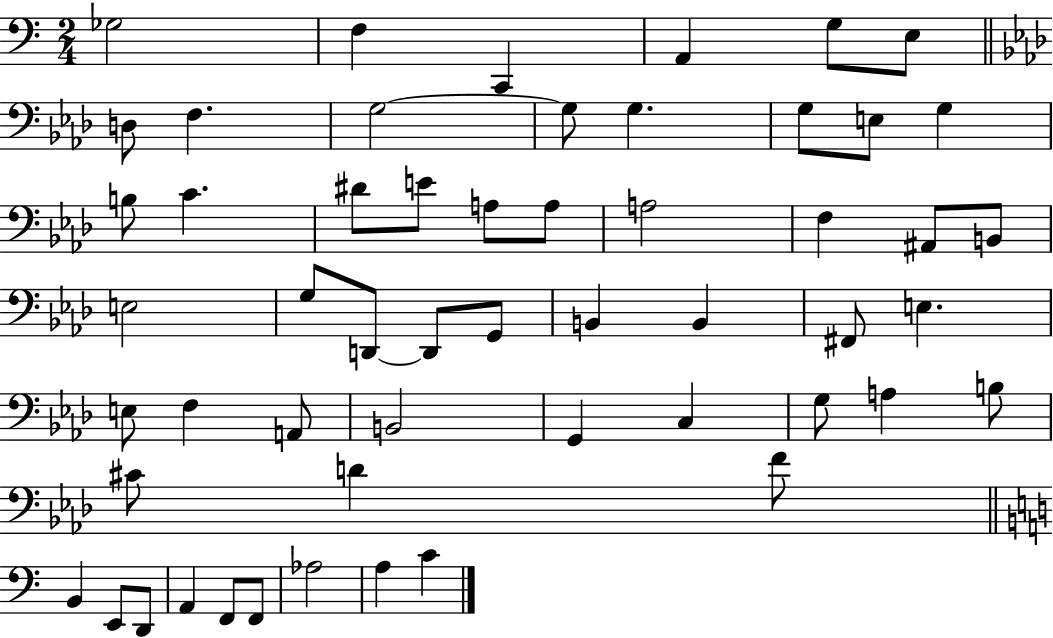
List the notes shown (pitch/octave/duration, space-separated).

Gb3/h F3/q C2/q A2/q G3/e E3/e D3/e F3/q. G3/h G3/e G3/q. G3/e E3/e G3/q B3/e C4/q. D#4/e E4/e A3/e A3/e A3/h F3/q A#2/e B2/e E3/h G3/e D2/e D2/e G2/e B2/q B2/q F#2/e E3/q. E3/e F3/q A2/e B2/h G2/q C3/q G3/e A3/q B3/e C#4/e D4/q F4/e B2/q E2/e D2/e A2/q F2/e F2/e Ab3/h A3/q C4/q